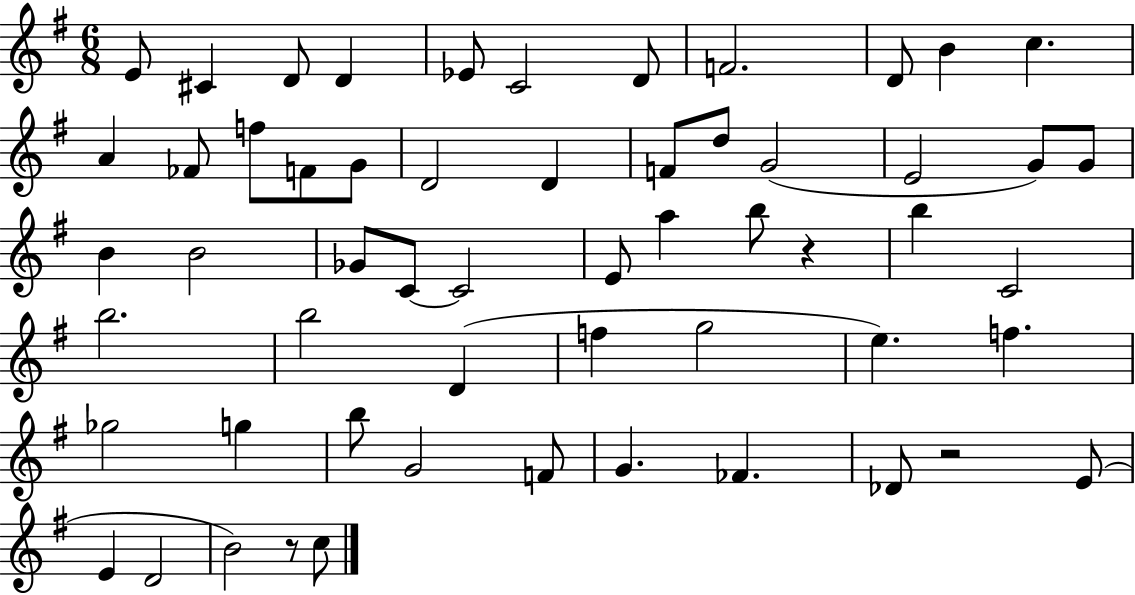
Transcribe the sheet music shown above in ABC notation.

X:1
T:
M:6/8
L:1/8
K:G
E ^C2 D D2 | _E C4 D | =F6 | D B2 c3 |
A2 _F =f =F G | D4 D2 | =F d (G4 | E4 G) G |
B2 B4 | _G C- C4 | E a2 b z2 | b2 C4 |
b6 | b4 (D2 | =f2 g4 | e3) =f3 |
_g4 =g2 | b G4 =F | G3 _F3 | _D z4 (E |
E2 D4 | B4) z c |]